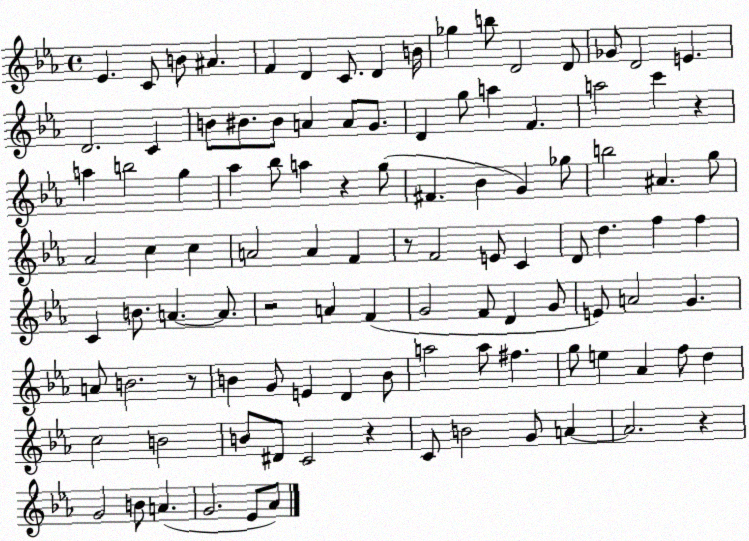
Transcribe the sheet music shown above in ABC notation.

X:1
T:
M:C
L:1/8
K:Eb
E3 C =B ^A3 | F2 D2 C3/2 D2 =B/2 | _g2 =b D4 D | _G D4 =E3 |
D6 C2 | =B ^B3/2 ^B =A2 =A G3/2 | D2 g =a2 F3 | =a4 c'2 z2 |
=a2 =b4 g2 | a2 b =a2 z2 (g | ^F3 B2 G2) _g | =b4 ^A3 g |
A4 c2 c2 | =A4 =A2 F2 | z F4 =E C2 | D d3 f2 f2 |
C2 =B3/2 =A3- =A3/2 | z4 =A2 (F2 | G4 F D2 G | =E) =A4 G3 |
=A =B6 z | =B2 G =E2 D2 =B | =a4 =a ^f3 | g =e2 A2 f d2 |
c4 =B4 | =B ^D C4 z2 | C =B4 G =A2- | =A6 z2 |
G4 =B (=A3 | G6 E A) |]